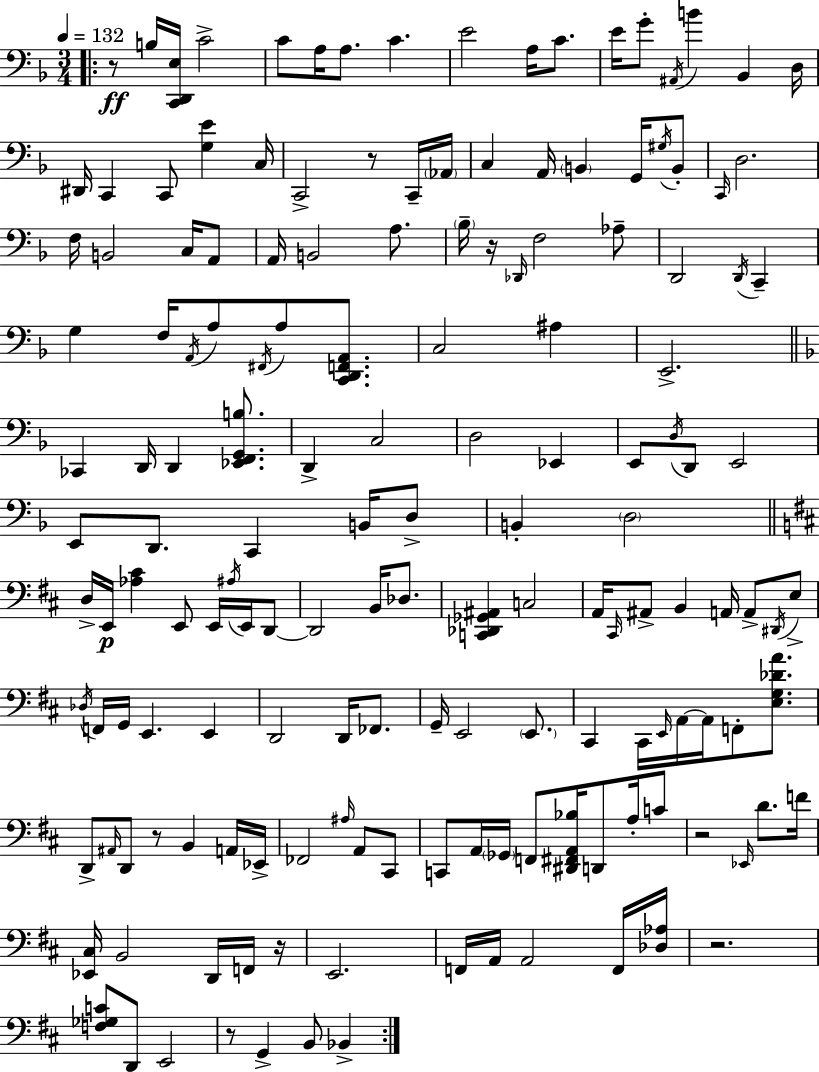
X:1
T:
M:3/4
L:1/8
Q:1/4=132
K:Dm clef=bass
|: !ff!z =B,/2 [C,,D,,E,]/2 !accent!C4 | C A,/2 A,3/2 C3 | E4 A,/2 C3/2 | E/2 .G {/^A,,/2} =B2 _B,,2 D,/2 |
^D,,/2 C,,2 C,, [G,E]2 C,/2 | !accent!C,,4 z !tenuto!C,,/2 _A,,/2 | C,2 A,,/2 =B,,2 G,,/2 {/^G,/2} .=B,, | {C,,/2} D,6 |
F,/2 =B,,4 C,/2 A,, | A,,/2 =B,,4 A,3/2 | !tenuto!B,/2 z/2 {_D,,/2} F,4 !tenuto!_A, | D,,4 {/D,,/2} !tenuto!C,,2 |
G,2 F,/2 {/A,,/2} A, {/^F,,/2} A, [C,,D,,=F,,A,,]3/2 | C,4 ^A,2 | !accent!E,,6 ||
K:F clef=bass
_C,,2 D,,/2 D,,2 [_E,,F,,G,,=B,]3/2 | !accent!D,,2 C,4 | D,4 _E,,2 | E,, {/D,/2} D,, E,,4 |
E,, D,,3/2 C,,2 =B,,/2 !accent!D, | .=B,,2 D,4 ||
K:Bm clef=bass
!accent!D,/2 !p!E,,/2 [_A,C]2 E,, E,,/2 {/^A,/2} E,,/2 D,,- | D,,4 B,,/2 _D,3/2 | [=C,,_D,,_G,,^A,,]2 =C,4 | A,,/2 {C,,/2} !accent!^A,, B,,2 =A,,/2 !accent!=A,, {/^D,,/2} !accent!E, |
{/_D,/2} =F,,/2 G,,/2 E,,3 E,,2 | D,,4 D,,/2 _F,,3/2 | !tenuto!G,,/2 E,,4 E,,3/2 | C,,2 C,,/2 {E,,/2} A,,/2- A,,/2 .=F,, [E,G,_DA]3/2 |
!accent!D,, {^A,,/2} D,, z B,,2 =A,,/2 !accent!_E,,/2 | _F,,4 {^A,/2} =A,, C,, | =C,, A,,/2 _G,,/2 =F,, [^D,,^F,,A,,_B,]/2 =D,, .A,/2 =C | z4 {_E,,/2} D3/2 =F/2 |
[_E,,C,]/2 B,,4 D,,/2 =F,,/2 z/2 | E,,6 | =F,,/2 A,,/2 A,,4 =F,,/2 [_D,_A,]/2 | z6 |
[=F,_G,=C] D,, E,,4 | z !accent!G,,2 B,, !accent!_B,,2 :|